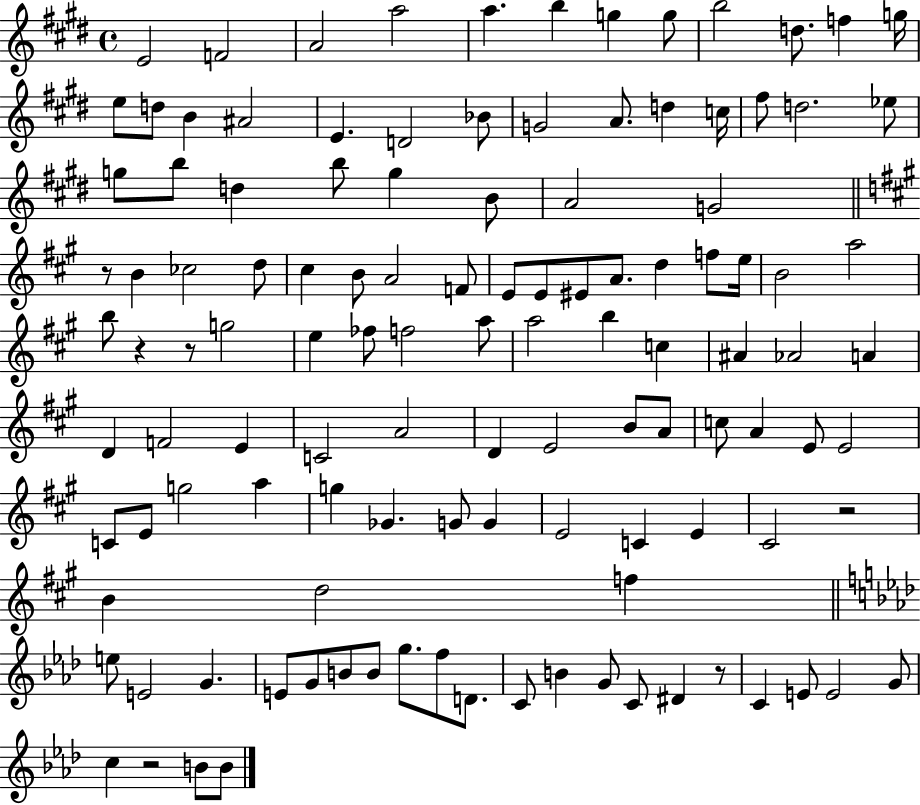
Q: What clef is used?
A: treble